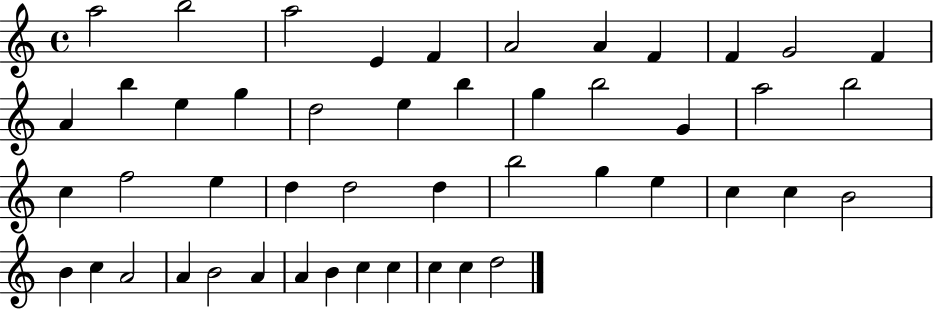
{
  \clef treble
  \time 4/4
  \defaultTimeSignature
  \key c \major
  a''2 b''2 | a''2 e'4 f'4 | a'2 a'4 f'4 | f'4 g'2 f'4 | \break a'4 b''4 e''4 g''4 | d''2 e''4 b''4 | g''4 b''2 g'4 | a''2 b''2 | \break c''4 f''2 e''4 | d''4 d''2 d''4 | b''2 g''4 e''4 | c''4 c''4 b'2 | \break b'4 c''4 a'2 | a'4 b'2 a'4 | a'4 b'4 c''4 c''4 | c''4 c''4 d''2 | \break \bar "|."
}